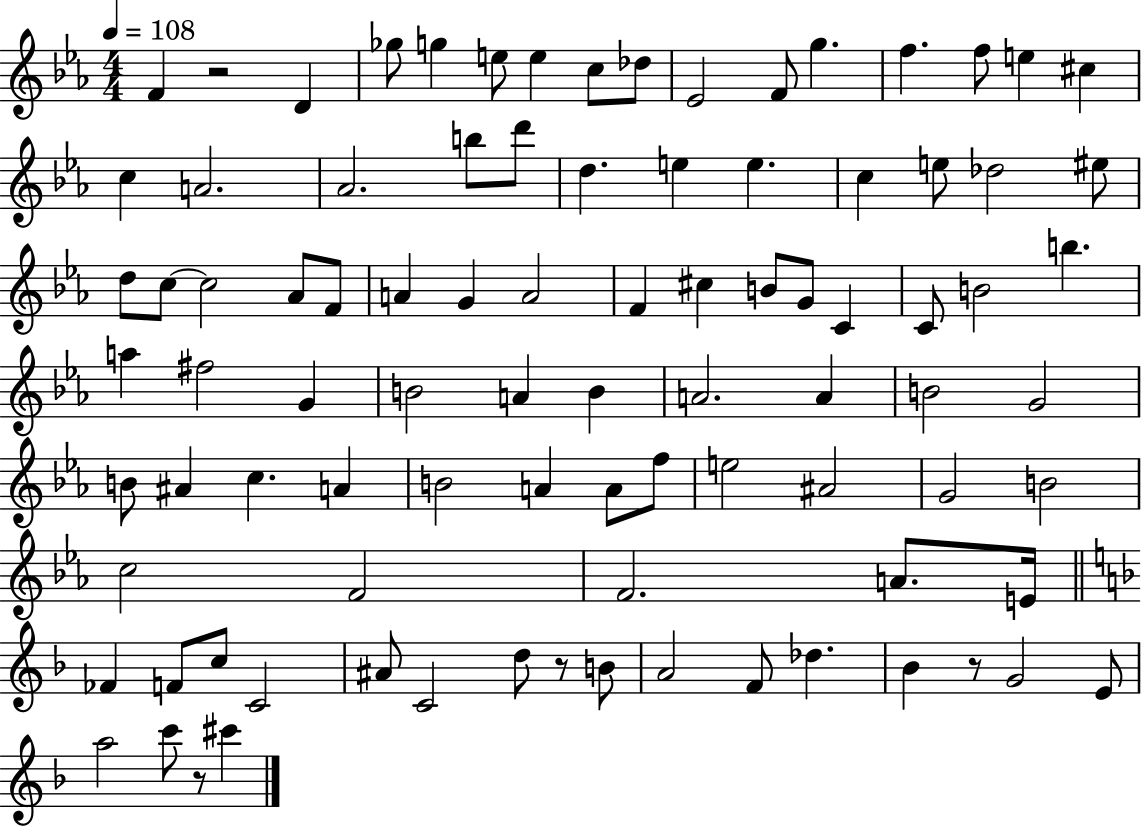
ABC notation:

X:1
T:
M:4/4
L:1/8
Q:1/4=108
K:Eb
F2 z4 D2 | _g =g2 =e =e2 c _d | E4 F g3 | f3 f =e2 ^c2 |
c2 =A6 | A6 =b d' | d3 =e2 =e3 | c2 =e _d4 ^e |
d c- c4 A F | =A2 G2 =A4 | F2 ^c2 =B G =C2 | C =B4 =b3 |
=a2 ^f4 G2 | =B4 =A2 =B2 | =A6 =A2 | =B4 G4 |
=B ^A2 c3 =A2 | =B4 =A2 =A f | =e4 ^A4 | G4 =B4 |
c4 F4 | F6 =A3/2 =E/2 ||
K:Dm
_F2 =F c C4 | ^A C4 d z =B | A4 F _d3 | B2 z G4 E |
a4 c' z ^c'2 |]